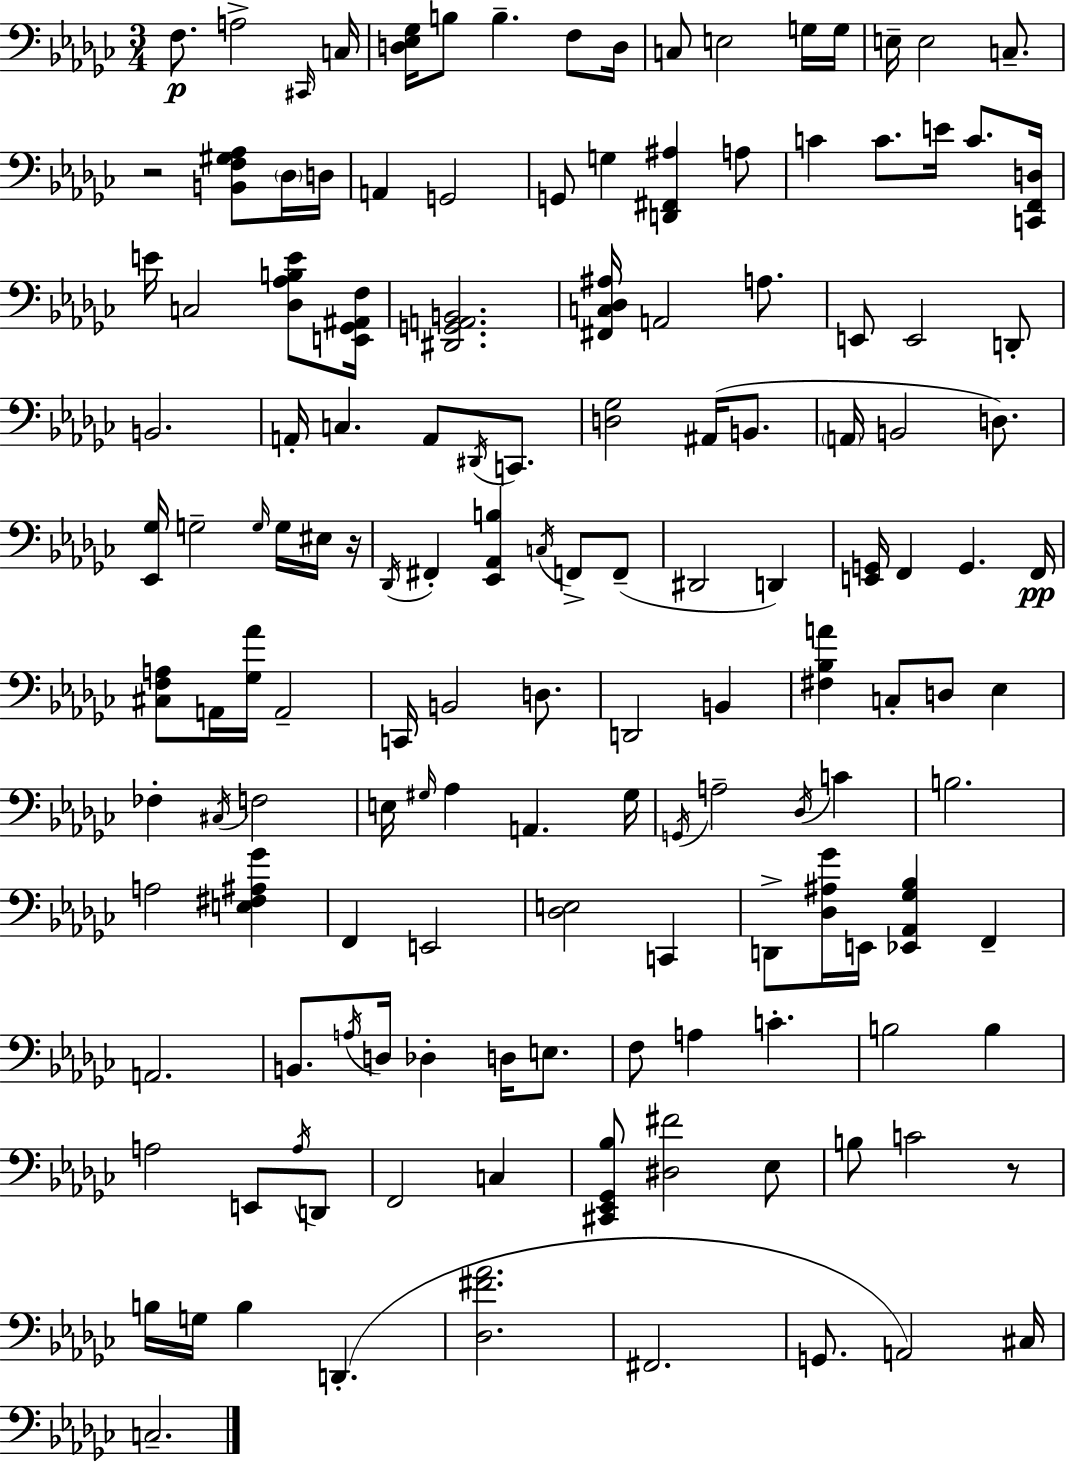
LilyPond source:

{
  \clef bass
  \numericTimeSignature
  \time 3/4
  \key ees \minor
  f8.\p a2-> \grace { cis,16 } c16 | <d ees ges>16 b8 b4.-- f8 d16 | c8 e2 g16 g16 | e16-- e2 c8.-- | \break r2 <b, f gis aes>8 \parenthesize des16 d16 | a,4 g,2 | g,8 g4 <d, fis, ais>4 a8 | c'4 c'8. e'16 c'8. <c, f, d>16 | \break e'16 c2 <des aes b e'>8 <e, ges, ais, f>16 | <dis, g, a, b,>2. | <fis, c des ais>16 a,2 a8. | e,8 e,2 d,8-. | \break b,2. | a,16-. c4. a,8 \acciaccatura { dis,16 } c,8. | <d ges>2 ais,16( b,8. | \parenthesize a,16 b,2 d8.) | \break <ees, ges>16 g2-- \grace { g16 } g16 eis16 r16 | \acciaccatura { des,16 } fis,4-. <ees, aes, b>4 \acciaccatura { c16 } f,8-> f,8--( | dis,2 d,4) | <e, g,>16 f,4 g,4. f,16\pp | \break <cis f a>8 a,16 <ges aes'>16 a,2-- | c,16 b,2 d8. | d,2 b,4 | <fis bes a'>4 c8-. d8 ees4 | \break fes4-. \acciaccatura { cis16 } f2 | e16 \grace { gis16 } aes4 a,4. gis16 | \acciaccatura { g,16 } a2-- \acciaccatura { des16 } c'4 | b2. | \break a2 <e fis ais ges'>4 | f,4 e,2 | <des e>2 c,4 | d,8-> <des ais ges'>16 e,16 <ees, aes, ges bes>4 f,4-- | \break a,2. | b,8. \acciaccatura { a16 } d16 des4-. d16 e8. | f8 a4 c'4.-. | b2 b4 | \break a2 e,8 \acciaccatura { a16 } d,8 | f,2 c4 | <cis, ees, ges, bes>8 <dis fis'>2 ees8 | b8 c'2 r8 | \break b16 g16 b4 d,4.-.( | <des fis' aes'>2. | fis,2. | g,8. a,2) cis16 | \break c2.-- | \bar "|."
}